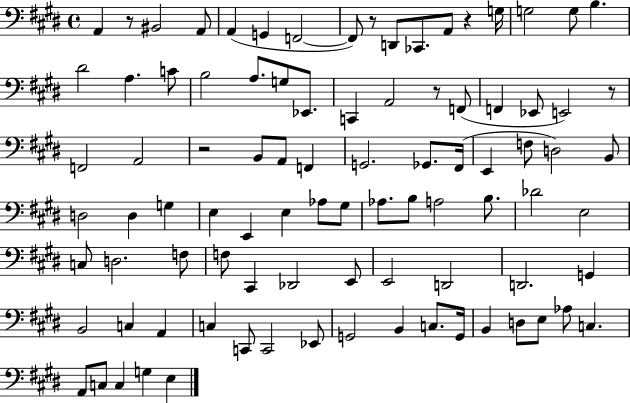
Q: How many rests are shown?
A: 6